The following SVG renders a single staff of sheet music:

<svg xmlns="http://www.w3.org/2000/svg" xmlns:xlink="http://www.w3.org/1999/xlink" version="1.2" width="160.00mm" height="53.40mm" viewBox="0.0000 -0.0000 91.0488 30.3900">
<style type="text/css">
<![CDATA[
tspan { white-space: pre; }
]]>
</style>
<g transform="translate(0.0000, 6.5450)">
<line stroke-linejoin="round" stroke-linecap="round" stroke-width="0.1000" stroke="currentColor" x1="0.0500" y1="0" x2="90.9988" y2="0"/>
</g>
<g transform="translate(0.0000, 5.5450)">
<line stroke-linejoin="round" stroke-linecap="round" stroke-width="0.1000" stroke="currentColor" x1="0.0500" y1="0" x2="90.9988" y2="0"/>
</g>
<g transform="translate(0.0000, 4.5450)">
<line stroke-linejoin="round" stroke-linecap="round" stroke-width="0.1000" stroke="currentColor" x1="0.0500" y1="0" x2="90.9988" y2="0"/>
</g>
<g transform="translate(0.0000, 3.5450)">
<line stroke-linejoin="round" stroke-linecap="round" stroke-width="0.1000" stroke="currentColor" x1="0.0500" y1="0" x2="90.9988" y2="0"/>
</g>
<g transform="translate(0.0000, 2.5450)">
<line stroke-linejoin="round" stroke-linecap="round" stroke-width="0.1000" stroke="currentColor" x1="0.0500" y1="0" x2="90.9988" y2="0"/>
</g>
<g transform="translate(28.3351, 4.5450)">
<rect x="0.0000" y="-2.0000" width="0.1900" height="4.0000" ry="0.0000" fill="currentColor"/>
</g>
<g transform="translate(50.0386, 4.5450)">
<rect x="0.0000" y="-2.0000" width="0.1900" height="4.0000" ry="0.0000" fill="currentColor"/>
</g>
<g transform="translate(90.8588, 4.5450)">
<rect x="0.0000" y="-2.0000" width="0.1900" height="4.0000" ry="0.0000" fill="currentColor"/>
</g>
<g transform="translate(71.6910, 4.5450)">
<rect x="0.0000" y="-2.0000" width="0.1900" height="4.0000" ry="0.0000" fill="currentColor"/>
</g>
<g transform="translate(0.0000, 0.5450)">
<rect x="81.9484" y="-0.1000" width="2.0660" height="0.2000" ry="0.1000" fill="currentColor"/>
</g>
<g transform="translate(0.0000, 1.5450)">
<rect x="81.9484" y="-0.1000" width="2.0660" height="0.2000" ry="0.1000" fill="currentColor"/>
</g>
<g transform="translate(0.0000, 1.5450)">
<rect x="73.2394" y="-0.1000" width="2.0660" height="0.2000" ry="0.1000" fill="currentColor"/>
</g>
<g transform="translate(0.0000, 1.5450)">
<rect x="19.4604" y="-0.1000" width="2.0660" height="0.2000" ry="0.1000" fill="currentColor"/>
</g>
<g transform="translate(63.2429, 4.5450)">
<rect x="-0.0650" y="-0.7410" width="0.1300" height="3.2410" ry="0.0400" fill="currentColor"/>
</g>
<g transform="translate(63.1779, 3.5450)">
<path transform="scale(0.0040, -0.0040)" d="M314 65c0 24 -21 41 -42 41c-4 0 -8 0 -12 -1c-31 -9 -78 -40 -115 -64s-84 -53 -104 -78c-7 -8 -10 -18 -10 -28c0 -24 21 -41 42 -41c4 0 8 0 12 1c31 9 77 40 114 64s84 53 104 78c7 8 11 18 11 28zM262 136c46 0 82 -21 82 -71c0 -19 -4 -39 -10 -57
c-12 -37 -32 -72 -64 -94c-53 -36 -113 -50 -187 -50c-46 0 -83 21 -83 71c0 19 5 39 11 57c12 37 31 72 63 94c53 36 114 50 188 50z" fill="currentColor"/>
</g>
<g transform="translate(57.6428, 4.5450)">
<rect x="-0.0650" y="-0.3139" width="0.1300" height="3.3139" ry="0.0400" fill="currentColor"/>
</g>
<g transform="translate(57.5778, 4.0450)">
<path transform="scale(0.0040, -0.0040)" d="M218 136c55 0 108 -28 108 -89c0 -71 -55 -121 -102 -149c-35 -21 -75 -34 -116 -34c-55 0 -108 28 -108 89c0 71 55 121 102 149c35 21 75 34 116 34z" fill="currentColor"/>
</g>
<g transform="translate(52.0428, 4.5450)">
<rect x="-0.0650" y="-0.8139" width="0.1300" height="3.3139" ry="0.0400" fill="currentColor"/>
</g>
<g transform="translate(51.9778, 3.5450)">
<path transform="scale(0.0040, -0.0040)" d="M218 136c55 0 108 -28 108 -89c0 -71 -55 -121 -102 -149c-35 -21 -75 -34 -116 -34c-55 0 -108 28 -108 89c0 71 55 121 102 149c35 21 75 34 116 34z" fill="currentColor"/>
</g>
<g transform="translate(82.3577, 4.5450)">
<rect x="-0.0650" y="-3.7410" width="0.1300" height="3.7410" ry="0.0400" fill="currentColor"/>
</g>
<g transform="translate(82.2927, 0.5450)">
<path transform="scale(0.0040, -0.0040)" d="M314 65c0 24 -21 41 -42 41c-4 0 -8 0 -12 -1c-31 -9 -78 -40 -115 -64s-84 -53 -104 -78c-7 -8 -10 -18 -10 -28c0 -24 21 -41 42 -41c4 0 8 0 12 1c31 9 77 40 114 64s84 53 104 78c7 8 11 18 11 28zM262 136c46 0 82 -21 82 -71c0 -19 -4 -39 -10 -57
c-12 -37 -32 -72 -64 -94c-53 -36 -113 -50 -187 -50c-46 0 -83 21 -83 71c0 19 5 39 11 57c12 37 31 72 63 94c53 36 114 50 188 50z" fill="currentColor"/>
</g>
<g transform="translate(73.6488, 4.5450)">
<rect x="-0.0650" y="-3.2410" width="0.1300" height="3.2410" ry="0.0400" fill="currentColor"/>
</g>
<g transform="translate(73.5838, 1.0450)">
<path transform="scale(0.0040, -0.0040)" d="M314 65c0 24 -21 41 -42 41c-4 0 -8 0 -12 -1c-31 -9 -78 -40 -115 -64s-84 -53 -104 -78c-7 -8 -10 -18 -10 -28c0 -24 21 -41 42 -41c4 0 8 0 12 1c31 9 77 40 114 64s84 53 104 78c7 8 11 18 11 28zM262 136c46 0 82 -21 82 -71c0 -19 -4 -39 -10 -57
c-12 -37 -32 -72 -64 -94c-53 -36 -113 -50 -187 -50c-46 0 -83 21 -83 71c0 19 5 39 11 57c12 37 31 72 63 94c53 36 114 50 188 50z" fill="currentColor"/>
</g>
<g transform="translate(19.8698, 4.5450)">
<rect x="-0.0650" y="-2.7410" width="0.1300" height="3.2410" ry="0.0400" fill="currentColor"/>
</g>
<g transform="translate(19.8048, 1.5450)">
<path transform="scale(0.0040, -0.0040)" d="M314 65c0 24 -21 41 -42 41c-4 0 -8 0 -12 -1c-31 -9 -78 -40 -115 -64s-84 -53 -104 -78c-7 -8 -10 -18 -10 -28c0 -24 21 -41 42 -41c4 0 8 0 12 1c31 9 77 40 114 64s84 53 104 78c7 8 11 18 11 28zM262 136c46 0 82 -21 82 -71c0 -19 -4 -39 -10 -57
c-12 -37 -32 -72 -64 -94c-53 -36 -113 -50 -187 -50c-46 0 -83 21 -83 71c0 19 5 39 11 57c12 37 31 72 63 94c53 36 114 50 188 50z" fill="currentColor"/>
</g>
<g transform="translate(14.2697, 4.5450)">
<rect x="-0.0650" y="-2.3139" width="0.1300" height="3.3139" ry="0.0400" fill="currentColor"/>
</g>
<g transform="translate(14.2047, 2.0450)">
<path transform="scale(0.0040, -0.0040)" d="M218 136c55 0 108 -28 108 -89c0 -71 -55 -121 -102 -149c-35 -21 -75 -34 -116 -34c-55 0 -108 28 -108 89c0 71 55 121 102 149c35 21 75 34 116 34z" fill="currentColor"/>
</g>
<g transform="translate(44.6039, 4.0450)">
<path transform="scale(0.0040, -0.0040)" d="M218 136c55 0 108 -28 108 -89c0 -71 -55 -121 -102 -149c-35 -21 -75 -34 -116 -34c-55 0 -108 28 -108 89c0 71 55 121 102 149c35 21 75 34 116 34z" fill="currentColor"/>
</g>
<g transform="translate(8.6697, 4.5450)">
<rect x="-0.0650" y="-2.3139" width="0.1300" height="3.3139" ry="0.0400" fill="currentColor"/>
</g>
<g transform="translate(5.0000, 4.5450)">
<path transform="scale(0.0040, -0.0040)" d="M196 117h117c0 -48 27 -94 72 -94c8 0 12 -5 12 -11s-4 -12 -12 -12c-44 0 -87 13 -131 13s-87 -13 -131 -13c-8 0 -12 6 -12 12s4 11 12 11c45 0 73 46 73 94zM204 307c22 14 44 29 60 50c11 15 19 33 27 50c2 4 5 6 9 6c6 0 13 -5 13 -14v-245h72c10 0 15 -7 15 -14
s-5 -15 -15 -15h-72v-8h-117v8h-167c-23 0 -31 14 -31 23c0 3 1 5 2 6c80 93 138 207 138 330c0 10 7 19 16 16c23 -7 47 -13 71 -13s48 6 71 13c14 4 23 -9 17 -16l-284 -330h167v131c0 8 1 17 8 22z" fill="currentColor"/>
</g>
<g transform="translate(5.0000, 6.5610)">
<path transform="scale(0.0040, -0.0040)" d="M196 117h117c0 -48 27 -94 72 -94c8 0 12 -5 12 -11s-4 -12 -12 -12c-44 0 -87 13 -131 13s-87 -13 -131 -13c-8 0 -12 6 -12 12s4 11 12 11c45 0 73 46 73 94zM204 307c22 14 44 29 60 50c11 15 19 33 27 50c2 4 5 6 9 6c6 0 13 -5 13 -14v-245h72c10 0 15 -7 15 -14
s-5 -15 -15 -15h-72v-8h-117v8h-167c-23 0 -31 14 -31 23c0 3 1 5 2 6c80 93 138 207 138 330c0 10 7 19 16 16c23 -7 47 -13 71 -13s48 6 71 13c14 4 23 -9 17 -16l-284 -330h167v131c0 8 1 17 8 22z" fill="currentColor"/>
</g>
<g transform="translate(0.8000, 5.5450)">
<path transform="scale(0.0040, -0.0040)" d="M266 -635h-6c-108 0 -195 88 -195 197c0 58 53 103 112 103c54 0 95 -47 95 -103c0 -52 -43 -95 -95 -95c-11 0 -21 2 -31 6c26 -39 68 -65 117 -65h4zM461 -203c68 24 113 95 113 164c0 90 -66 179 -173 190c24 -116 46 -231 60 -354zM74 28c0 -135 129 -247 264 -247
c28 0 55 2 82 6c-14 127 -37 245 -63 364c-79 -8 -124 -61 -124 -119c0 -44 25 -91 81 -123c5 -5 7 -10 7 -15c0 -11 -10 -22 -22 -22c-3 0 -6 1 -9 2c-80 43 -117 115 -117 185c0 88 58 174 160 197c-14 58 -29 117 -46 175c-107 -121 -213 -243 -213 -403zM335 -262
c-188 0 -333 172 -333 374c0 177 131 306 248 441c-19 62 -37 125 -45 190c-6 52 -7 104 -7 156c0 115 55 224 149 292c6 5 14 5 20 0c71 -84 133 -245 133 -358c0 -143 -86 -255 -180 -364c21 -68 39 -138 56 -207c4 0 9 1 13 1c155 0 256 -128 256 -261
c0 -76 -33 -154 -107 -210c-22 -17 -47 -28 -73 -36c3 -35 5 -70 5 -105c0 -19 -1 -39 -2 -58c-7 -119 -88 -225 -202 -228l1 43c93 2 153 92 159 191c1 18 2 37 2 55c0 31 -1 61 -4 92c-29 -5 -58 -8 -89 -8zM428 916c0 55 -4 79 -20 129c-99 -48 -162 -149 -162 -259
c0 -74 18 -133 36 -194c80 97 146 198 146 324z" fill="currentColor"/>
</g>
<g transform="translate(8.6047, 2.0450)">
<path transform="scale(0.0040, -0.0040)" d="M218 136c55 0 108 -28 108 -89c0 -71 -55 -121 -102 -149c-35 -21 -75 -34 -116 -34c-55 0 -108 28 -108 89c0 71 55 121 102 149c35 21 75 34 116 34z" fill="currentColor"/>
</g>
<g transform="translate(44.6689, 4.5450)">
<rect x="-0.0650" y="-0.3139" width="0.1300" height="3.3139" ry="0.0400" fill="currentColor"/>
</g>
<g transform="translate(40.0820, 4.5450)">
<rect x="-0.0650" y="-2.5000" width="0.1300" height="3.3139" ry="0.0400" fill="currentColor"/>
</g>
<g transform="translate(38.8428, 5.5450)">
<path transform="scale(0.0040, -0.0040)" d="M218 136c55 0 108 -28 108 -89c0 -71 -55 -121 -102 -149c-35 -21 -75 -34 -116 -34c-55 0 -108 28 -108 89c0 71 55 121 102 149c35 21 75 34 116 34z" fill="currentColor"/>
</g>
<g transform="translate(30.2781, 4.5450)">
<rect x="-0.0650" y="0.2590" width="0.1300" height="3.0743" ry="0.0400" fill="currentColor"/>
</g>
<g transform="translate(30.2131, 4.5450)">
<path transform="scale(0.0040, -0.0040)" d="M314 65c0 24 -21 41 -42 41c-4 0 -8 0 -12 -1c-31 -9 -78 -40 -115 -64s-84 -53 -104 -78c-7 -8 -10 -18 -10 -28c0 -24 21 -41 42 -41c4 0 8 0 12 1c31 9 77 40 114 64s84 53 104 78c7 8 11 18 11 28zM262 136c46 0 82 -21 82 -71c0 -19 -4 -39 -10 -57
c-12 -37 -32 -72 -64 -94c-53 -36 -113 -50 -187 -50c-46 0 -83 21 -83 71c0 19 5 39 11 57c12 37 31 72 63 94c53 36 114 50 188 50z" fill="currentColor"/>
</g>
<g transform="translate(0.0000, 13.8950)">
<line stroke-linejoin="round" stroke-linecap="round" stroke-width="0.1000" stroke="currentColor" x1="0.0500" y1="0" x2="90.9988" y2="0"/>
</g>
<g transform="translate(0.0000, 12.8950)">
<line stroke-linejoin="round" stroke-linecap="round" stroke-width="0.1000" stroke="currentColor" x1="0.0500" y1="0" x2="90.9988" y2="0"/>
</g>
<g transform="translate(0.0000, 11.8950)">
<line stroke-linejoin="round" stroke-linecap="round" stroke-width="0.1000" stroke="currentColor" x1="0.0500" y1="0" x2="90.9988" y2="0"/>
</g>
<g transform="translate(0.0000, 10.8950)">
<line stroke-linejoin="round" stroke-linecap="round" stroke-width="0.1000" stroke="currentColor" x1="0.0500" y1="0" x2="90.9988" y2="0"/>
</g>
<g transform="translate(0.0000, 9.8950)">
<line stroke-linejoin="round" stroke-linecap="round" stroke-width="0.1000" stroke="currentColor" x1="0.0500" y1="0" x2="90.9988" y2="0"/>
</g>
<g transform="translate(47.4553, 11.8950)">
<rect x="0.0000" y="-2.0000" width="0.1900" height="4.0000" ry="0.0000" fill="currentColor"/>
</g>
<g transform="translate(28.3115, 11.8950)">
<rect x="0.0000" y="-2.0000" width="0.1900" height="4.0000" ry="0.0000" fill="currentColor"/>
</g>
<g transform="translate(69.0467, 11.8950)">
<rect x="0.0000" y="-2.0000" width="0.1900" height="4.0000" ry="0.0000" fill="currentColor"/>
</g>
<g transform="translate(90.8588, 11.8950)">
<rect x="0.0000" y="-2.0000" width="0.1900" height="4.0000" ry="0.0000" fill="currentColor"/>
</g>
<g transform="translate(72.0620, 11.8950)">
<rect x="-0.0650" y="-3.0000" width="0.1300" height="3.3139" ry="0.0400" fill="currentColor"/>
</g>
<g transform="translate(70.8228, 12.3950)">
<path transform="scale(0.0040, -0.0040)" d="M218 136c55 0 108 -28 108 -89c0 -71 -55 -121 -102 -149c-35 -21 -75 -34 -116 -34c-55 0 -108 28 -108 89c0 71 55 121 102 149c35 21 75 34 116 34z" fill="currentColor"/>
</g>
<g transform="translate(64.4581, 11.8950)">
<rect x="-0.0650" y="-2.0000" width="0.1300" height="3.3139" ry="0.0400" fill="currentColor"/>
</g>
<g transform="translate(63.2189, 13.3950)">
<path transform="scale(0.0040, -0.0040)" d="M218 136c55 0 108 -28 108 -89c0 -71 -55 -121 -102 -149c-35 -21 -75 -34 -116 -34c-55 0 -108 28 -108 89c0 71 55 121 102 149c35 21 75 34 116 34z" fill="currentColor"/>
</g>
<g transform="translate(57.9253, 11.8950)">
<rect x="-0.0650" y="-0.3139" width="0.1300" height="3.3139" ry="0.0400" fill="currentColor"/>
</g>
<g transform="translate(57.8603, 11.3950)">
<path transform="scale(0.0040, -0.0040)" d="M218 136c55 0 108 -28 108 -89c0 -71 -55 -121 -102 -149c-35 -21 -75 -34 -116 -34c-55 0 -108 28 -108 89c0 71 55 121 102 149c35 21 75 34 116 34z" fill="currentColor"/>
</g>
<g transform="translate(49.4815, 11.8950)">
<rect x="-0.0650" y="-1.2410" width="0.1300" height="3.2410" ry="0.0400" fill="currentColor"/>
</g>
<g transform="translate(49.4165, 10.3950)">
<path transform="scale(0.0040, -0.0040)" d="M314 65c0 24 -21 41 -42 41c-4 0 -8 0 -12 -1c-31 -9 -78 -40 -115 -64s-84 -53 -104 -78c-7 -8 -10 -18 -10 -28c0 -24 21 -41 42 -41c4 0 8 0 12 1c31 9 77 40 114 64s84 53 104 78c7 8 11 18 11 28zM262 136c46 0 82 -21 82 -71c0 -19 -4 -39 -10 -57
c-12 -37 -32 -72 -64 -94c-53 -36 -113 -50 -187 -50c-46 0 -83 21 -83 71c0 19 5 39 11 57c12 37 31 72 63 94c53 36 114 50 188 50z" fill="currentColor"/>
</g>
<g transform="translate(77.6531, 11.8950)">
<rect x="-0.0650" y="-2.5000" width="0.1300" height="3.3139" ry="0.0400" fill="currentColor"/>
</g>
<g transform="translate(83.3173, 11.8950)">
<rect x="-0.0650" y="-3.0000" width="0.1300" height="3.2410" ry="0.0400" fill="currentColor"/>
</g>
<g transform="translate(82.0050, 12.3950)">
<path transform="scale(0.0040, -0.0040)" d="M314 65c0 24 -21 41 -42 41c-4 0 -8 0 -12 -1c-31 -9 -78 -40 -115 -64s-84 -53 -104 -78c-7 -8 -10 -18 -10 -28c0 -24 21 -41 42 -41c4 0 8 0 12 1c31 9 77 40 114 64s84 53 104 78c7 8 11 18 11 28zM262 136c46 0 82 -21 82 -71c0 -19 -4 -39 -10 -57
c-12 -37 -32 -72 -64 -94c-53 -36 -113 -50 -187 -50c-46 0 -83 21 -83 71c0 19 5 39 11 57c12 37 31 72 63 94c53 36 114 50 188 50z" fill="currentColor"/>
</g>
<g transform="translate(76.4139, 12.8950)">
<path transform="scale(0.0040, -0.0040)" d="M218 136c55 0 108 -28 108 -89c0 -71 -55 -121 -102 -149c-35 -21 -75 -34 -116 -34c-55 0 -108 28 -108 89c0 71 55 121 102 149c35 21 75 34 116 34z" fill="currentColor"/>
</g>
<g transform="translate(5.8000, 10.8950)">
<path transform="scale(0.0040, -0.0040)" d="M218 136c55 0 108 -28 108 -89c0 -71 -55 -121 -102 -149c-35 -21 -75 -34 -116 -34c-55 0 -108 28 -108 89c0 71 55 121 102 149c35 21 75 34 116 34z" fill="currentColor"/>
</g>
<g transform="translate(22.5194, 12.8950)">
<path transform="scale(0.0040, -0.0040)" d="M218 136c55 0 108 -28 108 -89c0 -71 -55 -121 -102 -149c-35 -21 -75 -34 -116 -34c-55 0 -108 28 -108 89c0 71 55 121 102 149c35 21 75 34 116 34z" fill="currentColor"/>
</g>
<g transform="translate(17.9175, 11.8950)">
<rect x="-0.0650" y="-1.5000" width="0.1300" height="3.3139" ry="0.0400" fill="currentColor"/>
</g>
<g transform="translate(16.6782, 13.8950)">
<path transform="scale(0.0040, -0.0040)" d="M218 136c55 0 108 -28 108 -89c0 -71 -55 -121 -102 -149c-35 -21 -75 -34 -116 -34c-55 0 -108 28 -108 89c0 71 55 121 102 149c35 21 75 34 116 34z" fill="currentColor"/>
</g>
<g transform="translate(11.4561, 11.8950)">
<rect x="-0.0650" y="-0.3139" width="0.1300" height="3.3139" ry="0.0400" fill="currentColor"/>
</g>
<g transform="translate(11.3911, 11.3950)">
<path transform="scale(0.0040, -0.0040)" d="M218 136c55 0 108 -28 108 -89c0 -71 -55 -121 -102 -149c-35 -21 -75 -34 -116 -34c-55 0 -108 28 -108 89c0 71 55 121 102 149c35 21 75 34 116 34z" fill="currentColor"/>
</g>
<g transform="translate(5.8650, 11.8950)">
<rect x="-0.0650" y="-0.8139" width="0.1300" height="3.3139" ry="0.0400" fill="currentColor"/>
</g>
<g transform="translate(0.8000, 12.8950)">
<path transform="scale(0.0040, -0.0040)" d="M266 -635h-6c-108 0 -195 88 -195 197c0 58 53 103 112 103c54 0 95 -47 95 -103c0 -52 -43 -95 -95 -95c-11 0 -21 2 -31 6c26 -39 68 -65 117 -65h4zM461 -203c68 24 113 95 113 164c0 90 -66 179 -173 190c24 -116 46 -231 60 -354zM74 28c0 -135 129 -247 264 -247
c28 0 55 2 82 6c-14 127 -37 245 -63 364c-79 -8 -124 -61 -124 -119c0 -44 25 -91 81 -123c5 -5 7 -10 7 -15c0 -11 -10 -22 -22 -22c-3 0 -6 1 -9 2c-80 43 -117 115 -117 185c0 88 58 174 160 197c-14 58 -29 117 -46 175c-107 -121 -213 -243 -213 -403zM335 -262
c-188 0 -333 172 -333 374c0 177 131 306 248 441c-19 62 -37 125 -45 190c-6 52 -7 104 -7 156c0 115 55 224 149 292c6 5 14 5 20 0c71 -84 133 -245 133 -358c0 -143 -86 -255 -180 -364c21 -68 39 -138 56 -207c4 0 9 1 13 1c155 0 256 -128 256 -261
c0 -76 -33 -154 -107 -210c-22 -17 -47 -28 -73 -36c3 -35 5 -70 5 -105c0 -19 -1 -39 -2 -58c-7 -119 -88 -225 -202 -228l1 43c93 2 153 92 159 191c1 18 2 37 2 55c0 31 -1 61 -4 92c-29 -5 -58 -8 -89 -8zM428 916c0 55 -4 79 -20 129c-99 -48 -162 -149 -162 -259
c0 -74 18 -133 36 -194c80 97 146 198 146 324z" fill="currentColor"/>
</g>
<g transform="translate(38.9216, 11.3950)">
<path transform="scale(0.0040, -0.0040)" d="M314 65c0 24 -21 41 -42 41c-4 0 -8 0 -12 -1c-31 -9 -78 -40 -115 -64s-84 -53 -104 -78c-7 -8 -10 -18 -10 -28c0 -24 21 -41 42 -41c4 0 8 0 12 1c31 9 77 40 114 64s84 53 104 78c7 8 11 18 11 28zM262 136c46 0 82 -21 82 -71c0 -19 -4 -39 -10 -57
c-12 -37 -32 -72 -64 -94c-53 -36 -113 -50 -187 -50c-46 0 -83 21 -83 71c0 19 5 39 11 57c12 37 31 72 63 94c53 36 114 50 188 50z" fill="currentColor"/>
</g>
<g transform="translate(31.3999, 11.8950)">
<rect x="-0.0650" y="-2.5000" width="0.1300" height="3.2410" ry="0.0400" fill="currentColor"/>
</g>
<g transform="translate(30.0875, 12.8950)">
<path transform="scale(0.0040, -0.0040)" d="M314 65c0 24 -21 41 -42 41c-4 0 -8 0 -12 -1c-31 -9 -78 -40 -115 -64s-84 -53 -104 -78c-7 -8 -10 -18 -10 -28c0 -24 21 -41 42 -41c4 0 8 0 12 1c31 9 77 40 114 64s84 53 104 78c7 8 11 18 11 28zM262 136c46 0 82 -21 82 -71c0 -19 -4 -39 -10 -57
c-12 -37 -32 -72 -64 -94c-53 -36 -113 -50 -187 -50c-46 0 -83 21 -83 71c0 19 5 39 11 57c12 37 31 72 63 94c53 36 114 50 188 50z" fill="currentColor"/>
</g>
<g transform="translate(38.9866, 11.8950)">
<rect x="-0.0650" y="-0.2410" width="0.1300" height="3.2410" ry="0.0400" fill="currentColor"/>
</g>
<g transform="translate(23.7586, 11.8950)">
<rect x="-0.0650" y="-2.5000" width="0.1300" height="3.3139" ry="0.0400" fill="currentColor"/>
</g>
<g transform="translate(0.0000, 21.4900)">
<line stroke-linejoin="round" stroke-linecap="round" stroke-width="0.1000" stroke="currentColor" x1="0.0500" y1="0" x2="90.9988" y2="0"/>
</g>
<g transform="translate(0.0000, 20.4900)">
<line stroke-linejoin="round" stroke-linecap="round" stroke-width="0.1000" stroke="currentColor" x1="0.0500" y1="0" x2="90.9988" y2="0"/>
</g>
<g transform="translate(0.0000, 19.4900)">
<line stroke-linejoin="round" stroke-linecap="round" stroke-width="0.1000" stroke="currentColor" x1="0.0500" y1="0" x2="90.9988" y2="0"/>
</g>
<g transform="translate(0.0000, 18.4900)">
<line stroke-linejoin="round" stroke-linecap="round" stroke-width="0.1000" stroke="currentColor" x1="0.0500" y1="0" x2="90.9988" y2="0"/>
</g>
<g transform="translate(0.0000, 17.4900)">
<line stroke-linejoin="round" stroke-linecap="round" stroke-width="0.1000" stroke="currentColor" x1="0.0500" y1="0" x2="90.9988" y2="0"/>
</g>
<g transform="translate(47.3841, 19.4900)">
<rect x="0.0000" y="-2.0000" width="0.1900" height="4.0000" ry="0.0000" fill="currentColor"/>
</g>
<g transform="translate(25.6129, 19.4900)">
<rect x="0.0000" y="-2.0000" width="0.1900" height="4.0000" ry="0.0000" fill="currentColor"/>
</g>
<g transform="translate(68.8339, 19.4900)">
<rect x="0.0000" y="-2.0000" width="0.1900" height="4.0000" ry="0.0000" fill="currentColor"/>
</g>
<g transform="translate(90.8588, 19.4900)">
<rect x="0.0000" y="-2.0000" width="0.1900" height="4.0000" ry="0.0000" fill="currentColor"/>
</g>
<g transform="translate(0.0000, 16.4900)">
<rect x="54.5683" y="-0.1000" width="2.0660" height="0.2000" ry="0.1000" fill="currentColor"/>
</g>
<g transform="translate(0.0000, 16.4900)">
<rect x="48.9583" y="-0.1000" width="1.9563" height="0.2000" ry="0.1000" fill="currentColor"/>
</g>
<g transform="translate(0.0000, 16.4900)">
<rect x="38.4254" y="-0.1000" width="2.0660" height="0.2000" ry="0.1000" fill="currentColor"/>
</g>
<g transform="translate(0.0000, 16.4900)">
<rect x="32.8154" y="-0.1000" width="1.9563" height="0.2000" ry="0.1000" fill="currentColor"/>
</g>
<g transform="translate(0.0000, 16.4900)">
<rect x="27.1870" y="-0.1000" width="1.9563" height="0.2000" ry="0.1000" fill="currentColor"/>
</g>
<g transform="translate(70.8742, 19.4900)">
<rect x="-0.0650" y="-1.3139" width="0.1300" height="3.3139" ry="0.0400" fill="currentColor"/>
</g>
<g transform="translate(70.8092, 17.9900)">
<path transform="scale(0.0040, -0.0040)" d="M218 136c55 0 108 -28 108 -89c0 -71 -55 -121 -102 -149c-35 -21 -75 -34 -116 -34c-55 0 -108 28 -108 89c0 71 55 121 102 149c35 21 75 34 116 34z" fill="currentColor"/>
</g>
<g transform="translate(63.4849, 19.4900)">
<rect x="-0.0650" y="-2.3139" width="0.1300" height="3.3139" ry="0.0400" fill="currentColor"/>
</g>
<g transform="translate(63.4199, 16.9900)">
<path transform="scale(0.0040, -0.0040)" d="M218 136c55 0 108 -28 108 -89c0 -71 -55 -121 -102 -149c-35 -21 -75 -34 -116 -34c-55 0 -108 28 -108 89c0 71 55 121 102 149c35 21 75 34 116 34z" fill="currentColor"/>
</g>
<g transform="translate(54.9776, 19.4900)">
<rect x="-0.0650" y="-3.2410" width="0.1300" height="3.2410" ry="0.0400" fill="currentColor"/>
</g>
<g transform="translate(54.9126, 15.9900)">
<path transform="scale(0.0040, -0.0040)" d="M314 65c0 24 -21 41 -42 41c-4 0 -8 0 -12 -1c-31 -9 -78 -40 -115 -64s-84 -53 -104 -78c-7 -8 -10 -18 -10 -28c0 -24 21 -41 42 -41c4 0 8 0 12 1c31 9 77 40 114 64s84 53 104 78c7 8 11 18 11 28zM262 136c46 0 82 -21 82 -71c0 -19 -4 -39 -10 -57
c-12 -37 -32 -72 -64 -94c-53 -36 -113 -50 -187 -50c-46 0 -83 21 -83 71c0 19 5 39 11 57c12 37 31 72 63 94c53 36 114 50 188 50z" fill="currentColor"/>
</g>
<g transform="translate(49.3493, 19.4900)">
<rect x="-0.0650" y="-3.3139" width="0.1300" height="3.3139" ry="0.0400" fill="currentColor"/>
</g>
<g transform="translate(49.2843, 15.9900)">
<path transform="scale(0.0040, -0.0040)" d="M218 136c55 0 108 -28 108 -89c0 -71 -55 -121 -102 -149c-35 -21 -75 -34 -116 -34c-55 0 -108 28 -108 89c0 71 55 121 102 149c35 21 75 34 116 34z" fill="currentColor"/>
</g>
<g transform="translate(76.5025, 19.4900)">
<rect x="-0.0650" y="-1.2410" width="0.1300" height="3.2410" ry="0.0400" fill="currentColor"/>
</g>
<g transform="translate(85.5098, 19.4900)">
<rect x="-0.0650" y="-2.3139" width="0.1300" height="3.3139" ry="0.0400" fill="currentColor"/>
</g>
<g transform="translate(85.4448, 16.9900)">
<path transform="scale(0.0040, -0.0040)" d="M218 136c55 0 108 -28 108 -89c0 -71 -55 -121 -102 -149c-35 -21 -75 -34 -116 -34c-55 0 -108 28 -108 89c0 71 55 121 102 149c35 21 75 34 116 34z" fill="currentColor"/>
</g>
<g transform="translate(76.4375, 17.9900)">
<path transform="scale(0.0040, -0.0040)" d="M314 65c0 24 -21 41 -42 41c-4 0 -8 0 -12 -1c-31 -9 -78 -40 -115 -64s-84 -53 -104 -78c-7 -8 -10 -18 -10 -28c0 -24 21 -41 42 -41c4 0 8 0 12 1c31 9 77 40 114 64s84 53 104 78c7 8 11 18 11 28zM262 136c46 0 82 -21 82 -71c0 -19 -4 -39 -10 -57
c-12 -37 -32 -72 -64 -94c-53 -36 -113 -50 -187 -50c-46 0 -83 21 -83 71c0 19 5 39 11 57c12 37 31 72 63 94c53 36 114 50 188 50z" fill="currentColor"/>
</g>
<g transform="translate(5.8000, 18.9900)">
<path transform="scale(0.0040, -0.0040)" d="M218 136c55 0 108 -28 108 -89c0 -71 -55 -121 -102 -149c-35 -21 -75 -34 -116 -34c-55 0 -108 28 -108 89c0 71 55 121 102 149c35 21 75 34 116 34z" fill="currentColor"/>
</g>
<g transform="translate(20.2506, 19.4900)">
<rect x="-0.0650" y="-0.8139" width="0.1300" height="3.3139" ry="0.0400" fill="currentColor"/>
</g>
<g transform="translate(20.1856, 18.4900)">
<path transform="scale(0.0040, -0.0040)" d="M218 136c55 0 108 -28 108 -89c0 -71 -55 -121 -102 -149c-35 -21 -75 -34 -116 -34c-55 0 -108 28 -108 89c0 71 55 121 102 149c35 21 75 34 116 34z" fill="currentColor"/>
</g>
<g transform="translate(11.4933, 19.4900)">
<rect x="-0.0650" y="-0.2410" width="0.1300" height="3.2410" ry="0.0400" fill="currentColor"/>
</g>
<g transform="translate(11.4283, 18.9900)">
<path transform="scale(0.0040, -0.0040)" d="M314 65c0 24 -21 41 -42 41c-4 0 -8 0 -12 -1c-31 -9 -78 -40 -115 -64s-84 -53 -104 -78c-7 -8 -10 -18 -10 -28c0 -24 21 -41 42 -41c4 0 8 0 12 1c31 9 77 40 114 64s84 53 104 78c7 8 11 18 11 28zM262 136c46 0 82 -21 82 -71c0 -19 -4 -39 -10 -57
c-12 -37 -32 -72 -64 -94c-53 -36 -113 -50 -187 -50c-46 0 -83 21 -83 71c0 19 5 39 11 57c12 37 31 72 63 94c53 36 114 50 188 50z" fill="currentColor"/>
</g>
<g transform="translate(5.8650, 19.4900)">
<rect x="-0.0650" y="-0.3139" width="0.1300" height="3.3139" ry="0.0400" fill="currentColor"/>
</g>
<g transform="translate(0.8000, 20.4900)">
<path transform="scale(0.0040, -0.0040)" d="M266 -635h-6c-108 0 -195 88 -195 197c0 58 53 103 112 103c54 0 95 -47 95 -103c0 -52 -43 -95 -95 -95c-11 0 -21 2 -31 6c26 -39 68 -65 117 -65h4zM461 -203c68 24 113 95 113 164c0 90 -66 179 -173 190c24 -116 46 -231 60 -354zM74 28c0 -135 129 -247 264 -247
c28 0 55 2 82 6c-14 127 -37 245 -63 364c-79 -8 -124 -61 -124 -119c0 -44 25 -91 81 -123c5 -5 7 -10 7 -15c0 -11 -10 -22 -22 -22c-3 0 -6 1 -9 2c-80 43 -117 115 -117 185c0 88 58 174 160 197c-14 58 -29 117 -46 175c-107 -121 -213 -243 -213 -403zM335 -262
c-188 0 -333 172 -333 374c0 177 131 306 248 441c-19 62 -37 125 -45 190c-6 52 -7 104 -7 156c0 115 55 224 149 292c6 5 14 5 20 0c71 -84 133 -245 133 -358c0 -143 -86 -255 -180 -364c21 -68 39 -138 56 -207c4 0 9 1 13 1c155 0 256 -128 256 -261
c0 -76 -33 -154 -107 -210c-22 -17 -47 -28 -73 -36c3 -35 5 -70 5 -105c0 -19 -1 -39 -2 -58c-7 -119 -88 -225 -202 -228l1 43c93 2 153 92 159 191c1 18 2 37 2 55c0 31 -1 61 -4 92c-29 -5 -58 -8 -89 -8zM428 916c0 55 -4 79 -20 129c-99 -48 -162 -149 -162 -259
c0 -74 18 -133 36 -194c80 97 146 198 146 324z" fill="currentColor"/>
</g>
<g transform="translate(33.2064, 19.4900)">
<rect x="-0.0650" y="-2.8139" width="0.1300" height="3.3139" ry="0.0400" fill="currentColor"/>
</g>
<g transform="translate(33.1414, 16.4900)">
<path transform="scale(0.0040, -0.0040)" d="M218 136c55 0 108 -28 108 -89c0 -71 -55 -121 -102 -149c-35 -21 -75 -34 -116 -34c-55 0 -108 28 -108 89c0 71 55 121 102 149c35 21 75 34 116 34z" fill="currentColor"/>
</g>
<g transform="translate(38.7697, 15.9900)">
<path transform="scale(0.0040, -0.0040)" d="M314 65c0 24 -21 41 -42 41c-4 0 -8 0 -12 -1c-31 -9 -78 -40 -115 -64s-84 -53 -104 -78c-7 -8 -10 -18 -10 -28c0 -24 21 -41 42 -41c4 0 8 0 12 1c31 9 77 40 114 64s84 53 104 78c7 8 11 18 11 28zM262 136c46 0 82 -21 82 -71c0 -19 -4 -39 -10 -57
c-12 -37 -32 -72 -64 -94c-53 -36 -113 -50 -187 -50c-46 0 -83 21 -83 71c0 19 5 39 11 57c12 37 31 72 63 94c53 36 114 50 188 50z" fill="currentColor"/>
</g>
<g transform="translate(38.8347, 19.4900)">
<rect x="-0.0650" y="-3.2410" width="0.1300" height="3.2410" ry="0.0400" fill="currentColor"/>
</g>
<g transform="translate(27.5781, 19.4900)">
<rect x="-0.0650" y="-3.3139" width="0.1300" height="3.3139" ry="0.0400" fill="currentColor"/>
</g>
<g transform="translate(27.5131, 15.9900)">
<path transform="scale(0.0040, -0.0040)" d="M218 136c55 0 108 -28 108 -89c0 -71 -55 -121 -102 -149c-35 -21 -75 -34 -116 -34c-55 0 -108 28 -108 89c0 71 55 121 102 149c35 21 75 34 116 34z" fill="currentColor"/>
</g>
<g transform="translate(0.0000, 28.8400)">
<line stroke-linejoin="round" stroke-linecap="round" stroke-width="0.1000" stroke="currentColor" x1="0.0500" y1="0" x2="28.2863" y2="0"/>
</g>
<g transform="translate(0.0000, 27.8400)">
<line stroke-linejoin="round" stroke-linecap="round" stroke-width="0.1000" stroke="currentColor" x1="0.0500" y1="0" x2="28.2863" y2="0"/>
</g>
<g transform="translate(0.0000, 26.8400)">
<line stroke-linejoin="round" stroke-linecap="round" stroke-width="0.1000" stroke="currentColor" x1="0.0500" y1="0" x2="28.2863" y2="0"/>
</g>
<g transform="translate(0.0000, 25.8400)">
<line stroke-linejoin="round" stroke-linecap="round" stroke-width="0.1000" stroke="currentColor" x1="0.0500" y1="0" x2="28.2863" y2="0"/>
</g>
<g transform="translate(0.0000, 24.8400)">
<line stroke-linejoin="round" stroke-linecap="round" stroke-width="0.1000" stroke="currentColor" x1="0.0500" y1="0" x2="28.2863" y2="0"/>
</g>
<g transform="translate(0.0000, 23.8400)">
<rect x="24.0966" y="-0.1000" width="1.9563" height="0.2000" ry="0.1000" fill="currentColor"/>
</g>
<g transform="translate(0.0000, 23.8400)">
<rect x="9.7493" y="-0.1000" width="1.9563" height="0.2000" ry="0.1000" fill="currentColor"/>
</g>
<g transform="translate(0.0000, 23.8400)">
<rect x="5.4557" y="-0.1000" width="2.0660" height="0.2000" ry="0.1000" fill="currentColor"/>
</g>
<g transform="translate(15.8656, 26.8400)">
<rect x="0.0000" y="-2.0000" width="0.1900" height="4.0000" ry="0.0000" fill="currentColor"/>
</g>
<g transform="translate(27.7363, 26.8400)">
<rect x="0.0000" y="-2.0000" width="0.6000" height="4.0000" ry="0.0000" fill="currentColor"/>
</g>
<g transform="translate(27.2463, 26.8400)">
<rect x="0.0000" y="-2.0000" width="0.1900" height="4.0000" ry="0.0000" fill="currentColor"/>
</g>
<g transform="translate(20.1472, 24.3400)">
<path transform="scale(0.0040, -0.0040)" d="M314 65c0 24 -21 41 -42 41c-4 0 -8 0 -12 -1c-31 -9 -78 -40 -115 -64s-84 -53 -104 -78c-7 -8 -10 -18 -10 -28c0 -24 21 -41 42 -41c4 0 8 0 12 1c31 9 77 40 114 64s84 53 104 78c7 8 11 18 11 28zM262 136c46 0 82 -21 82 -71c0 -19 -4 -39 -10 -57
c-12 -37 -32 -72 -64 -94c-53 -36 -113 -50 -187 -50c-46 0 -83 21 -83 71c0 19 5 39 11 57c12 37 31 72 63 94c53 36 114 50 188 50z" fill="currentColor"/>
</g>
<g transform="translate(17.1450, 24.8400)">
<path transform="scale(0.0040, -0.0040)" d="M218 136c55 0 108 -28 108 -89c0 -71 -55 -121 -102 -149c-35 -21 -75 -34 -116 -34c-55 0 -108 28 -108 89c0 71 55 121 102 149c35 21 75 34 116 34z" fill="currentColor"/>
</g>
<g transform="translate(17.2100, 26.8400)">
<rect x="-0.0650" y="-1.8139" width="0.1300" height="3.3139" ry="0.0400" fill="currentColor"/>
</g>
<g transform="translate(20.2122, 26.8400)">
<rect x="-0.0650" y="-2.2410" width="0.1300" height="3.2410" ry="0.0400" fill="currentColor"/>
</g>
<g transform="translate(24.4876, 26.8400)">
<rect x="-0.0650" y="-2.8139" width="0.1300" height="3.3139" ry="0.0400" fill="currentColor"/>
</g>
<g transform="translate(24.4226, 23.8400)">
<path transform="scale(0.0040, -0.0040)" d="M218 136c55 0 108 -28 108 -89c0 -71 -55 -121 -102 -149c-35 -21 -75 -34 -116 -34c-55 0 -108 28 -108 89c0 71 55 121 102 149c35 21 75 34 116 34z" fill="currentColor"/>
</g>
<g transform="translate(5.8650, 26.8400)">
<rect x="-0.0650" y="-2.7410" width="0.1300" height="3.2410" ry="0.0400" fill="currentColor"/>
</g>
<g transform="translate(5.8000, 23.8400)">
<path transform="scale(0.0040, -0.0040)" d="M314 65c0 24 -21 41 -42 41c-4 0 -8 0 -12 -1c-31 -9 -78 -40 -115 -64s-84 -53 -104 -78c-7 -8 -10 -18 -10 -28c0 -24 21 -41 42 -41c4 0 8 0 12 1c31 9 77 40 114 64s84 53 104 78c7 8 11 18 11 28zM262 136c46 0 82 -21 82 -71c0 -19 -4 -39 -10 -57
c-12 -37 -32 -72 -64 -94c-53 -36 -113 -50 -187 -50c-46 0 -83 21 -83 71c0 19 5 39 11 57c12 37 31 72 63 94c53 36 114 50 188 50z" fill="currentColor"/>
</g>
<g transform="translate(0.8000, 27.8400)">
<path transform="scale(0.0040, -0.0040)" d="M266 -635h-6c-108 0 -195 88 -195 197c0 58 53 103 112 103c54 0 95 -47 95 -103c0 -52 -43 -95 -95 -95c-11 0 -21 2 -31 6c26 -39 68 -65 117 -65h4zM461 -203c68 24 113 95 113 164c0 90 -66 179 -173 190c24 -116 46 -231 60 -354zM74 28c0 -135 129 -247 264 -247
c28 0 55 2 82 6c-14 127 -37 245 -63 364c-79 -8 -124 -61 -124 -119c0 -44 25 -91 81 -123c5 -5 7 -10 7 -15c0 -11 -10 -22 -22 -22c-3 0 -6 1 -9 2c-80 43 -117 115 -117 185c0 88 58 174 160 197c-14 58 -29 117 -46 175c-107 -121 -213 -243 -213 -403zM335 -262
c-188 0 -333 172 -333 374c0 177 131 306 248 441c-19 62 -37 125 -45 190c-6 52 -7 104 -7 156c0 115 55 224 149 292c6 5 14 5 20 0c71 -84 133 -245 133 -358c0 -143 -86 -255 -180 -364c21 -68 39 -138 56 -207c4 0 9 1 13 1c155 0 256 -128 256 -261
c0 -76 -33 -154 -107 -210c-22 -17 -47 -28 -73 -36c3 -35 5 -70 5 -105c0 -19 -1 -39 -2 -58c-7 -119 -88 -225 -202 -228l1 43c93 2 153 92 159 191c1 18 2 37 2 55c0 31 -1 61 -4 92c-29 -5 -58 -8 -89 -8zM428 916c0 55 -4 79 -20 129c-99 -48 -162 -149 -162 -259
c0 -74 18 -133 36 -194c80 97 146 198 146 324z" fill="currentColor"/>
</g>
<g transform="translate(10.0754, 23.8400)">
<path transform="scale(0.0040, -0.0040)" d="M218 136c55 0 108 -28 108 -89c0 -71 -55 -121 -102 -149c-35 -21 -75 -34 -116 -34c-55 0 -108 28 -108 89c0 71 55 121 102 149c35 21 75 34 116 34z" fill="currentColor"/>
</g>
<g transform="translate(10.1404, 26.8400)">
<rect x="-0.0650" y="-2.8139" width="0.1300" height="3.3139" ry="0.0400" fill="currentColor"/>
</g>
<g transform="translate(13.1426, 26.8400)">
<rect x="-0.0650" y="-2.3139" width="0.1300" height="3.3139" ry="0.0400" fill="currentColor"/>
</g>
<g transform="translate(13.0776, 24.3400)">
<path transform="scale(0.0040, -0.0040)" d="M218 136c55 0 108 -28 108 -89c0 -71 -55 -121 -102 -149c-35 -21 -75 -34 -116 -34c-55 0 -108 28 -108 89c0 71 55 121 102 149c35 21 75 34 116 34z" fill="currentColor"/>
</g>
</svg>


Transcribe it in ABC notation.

X:1
T:
M:4/4
L:1/8
K:C
g2 g2 a4 | B4 G2 c2 | d2 c2 d4 | b4 c'4 |
d2 c2 E2 G2 | G4 c4 | e4 c2 F2 | A2 G2 A4 |
c2 c4 d2 | b2 a2 b4 | b2 b4 g2 | e2 e4 g2 |
a4 a2 g2 | f2 g4 a2 |]